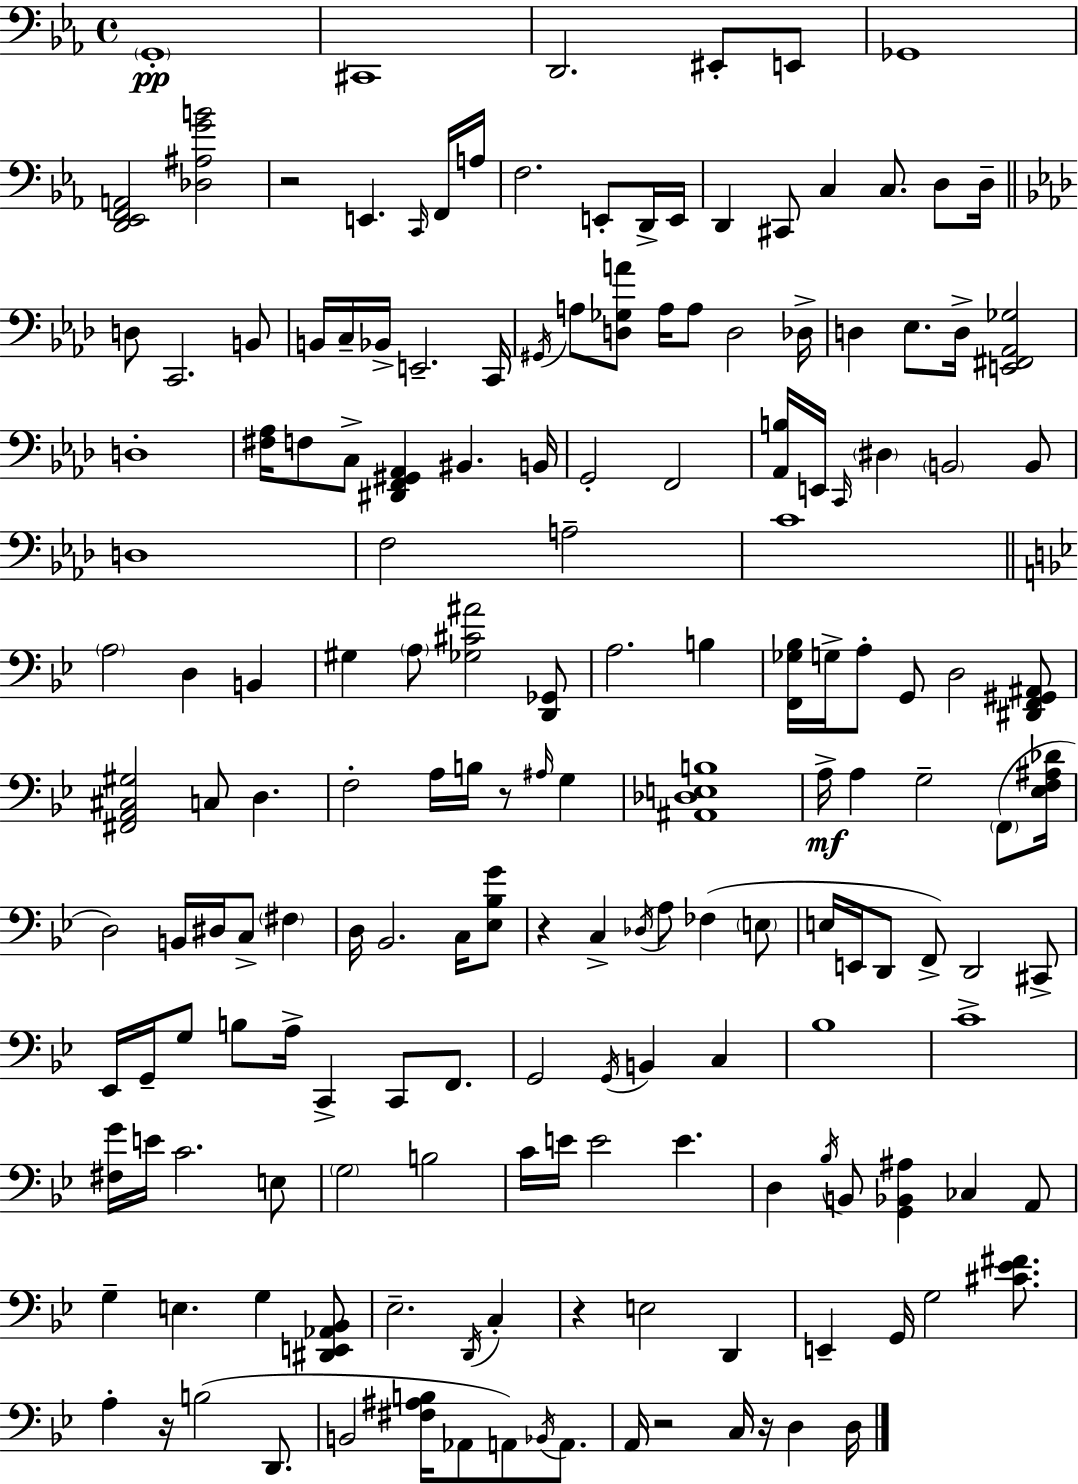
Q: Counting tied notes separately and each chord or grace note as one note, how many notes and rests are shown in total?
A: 172